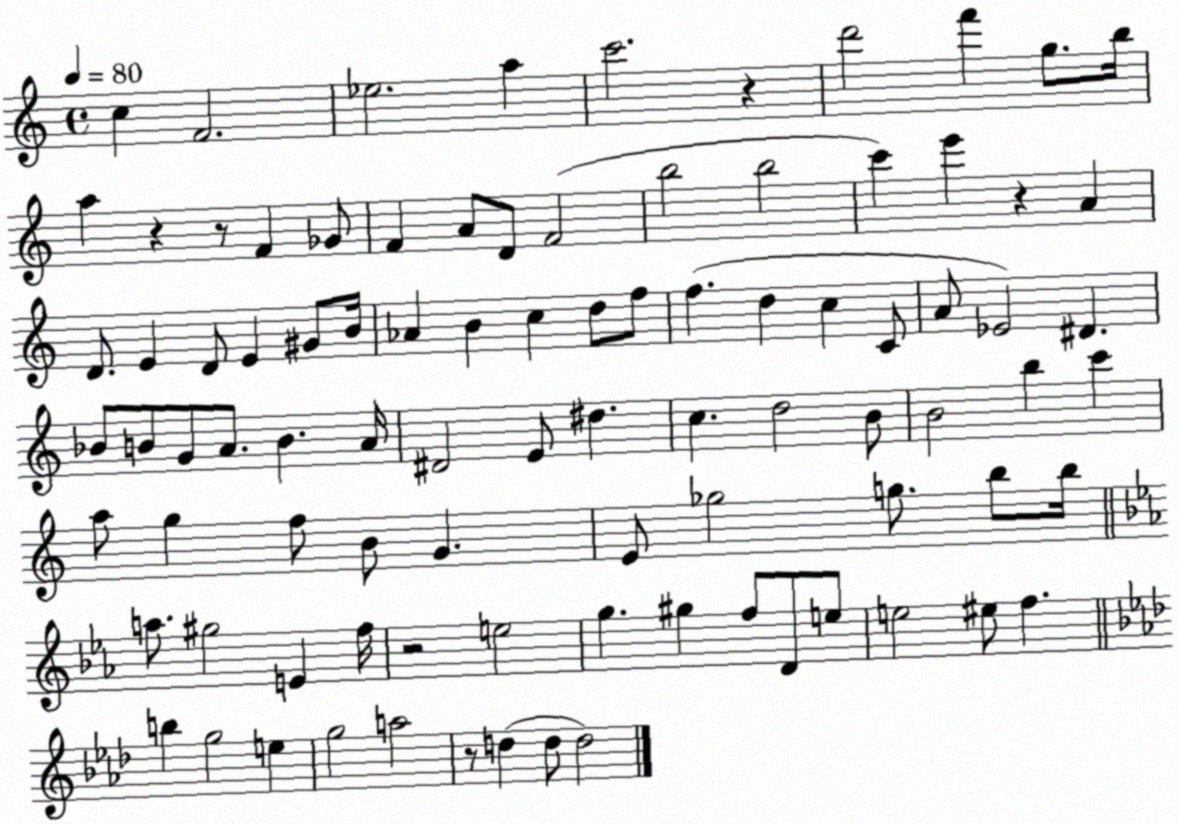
X:1
T:
M:C
L:1/8
Q:1/4=80
K:C
c2 F6 | _e6 a2 | c'6 z2 | d'4 f'2 g3/2 b/2 |
a2 z2 z F2 _G | F2 A D (F4 | b4 b4 | c'2) e'2 z2 A2 |
D3/2 E2 D E2 ^G B/2 | _A2 B2 c2 d f | (f3 d2 c2 C | A _E4) ^D3 |
_B =B G A3/2 =B3 A/2 | ^D4 E ^d3 | c3 d4 B | B4 b2 c'2 |
a g2 f B G3 | E _g4 =g3/2 b b/2 ||
K:Eb
=a3/2 ^g4 =E2 f/2 | z4 =e4 | g3 ^g2 f D =e | =e4 ^e f3 ||
K:Ab
=b2 g4 =e2 | g4 =a4 | z (=d2 =d =d4) |]